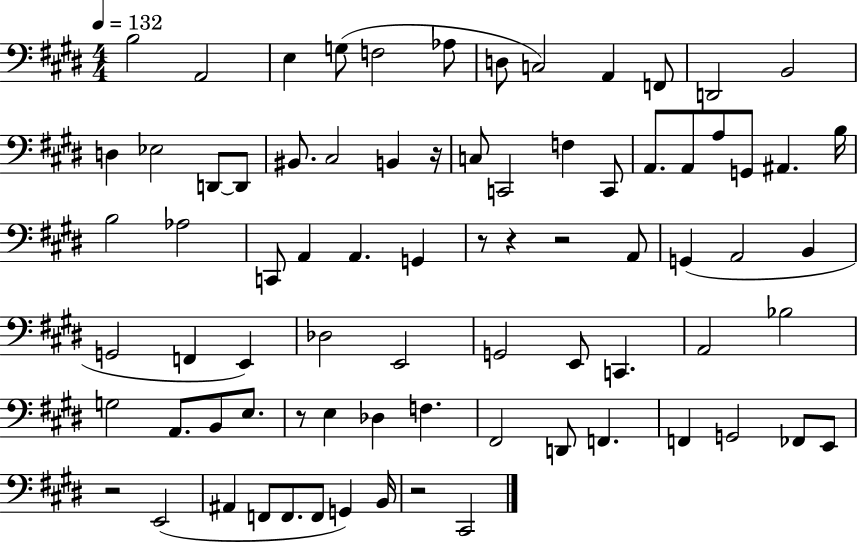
X:1
T:
M:4/4
L:1/8
Q:1/4=132
K:E clef=bass
B,4 A,,4 | E,2 (=G, =F,4 _A, | =D, =C,4) A,,2 =F,, | =D,,4 B,,4 |
=D,2 _E,4 =D,,- =D,, | ^B,,3/2 C,4 =B,,2 z/2 | =C, =C,,4 =F,2 =C,, | A,,3/2 A,, A, =G,, ^A,,3 B,/2 |
B,4 _A,4 | =C,, A,,2 A,,3 =G,,2 | z z2 z4 A,, | (=G,,2 A,,4 B,,2 |
=G,,4 =F,,2 E,,2) | _D,4 E,,4 | =G,,4 E,, =C,,3 | A,,4 _B,4 |
=G,4 A,,3/2 B,, E,3/2 | z E,2 _D,2 =F,3 | F,,4 =D,, =F,,3 | =F,,2 =G,,4 _F,, E,, |
z4 (E,,4 | ^A,,2 =F,, =F,,3/2 =F,, =G,,2) B,,/2 | z4 C,,4 |]